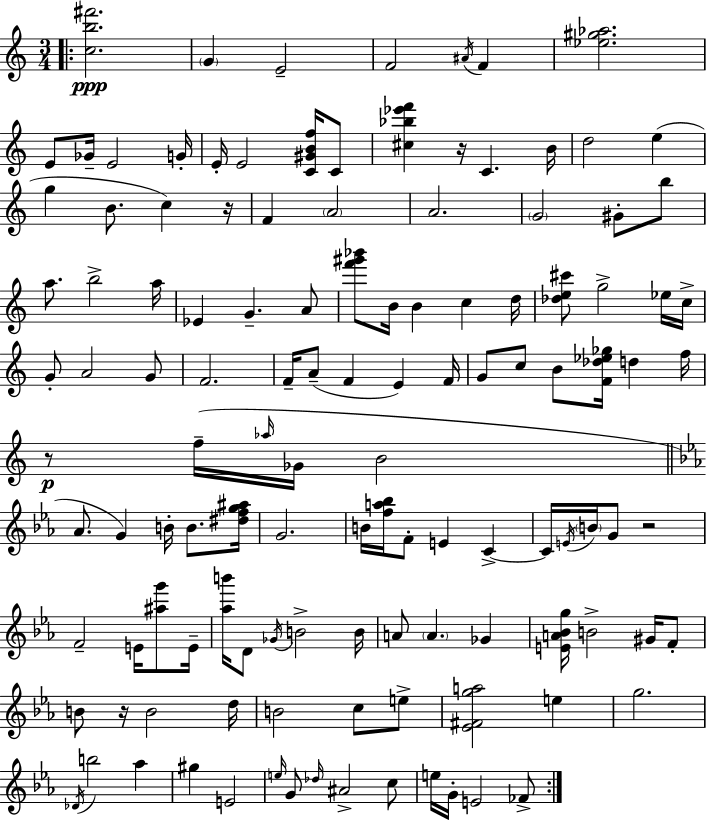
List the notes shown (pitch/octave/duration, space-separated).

[C5,B5,F#6]/h. G4/q E4/h F4/h {A#4/s} F4/q [Eb5,G#5,Ab5]/h. E4/e Gb4/s E4/h G4/s E4/s E4/h [C4,G#4,B4,F5]/s C4/e [C#5,Bb5,Eb6,F6]/q R/s C4/q. B4/s D5/h E5/q G5/q B4/e. C5/q R/s F4/q A4/h A4/h. G4/h G#4/e B5/e A5/e. B5/h A5/s Eb4/q G4/q. A4/e [F6,G#6,Bb6]/e B4/s B4/q C5/q D5/s [Db5,E5,C#6]/e G5/h Eb5/s C5/s G4/e A4/h G4/e F4/h. F4/s A4/e F4/q E4/q F4/s G4/e C5/e B4/e [F4,Db5,Eb5,Gb5]/s D5/q F5/s R/e F5/s {Ab5/s} Gb4/s B4/h Ab4/e. G4/q B4/s B4/e. [D#5,F5,G5,A#5]/s G4/h. B4/s [F5,A5,Bb5]/s F4/e E4/q C4/q C4/s {E4/s} B4/s G4/e R/h F4/h E4/s [A#5,G6]/e E4/s [Ab5,B6]/s D4/e {Gb4/s} B4/h B4/s A4/e A4/q. Gb4/q [E4,A4,Bb4,G5]/s B4/h G#4/s F4/e B4/e R/s B4/h D5/s B4/h C5/e E5/e [Eb4,F#4,G5,A5]/h E5/q G5/h. {Db4/s} B5/h Ab5/q G#5/q E4/h {E5/s} G4/e {Db5/s} A#4/h C5/e E5/s G4/s E4/h Fb4/e